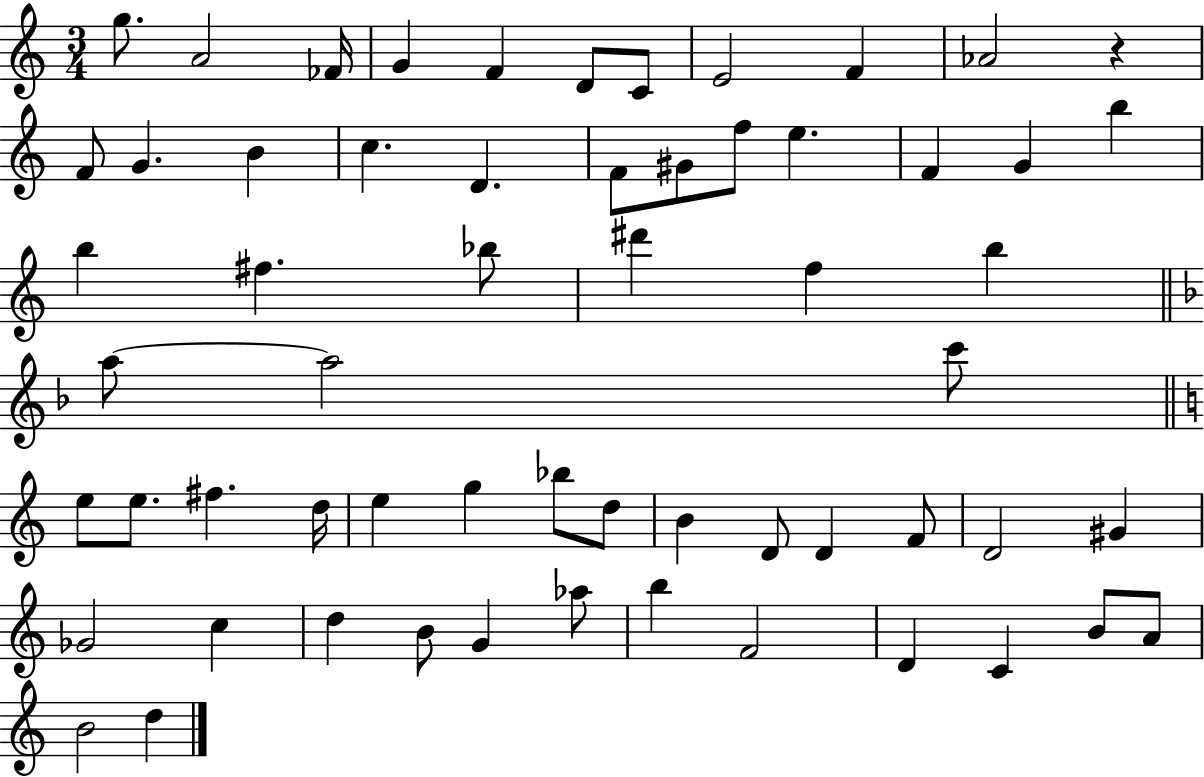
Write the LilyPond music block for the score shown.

{
  \clef treble
  \numericTimeSignature
  \time 3/4
  \key c \major
  g''8. a'2 fes'16 | g'4 f'4 d'8 c'8 | e'2 f'4 | aes'2 r4 | \break f'8 g'4. b'4 | c''4. d'4. | f'8 gis'8 f''8 e''4. | f'4 g'4 b''4 | \break b''4 fis''4. bes''8 | dis'''4 f''4 b''4 | \bar "||" \break \key f \major a''8~ a''2 c'''8 | \bar "||" \break \key a \minor e''8 e''8. fis''4. d''16 | e''4 g''4 bes''8 d''8 | b'4 d'8 d'4 f'8 | d'2 gis'4 | \break ges'2 c''4 | d''4 b'8 g'4 aes''8 | b''4 f'2 | d'4 c'4 b'8 a'8 | \break b'2 d''4 | \bar "|."
}